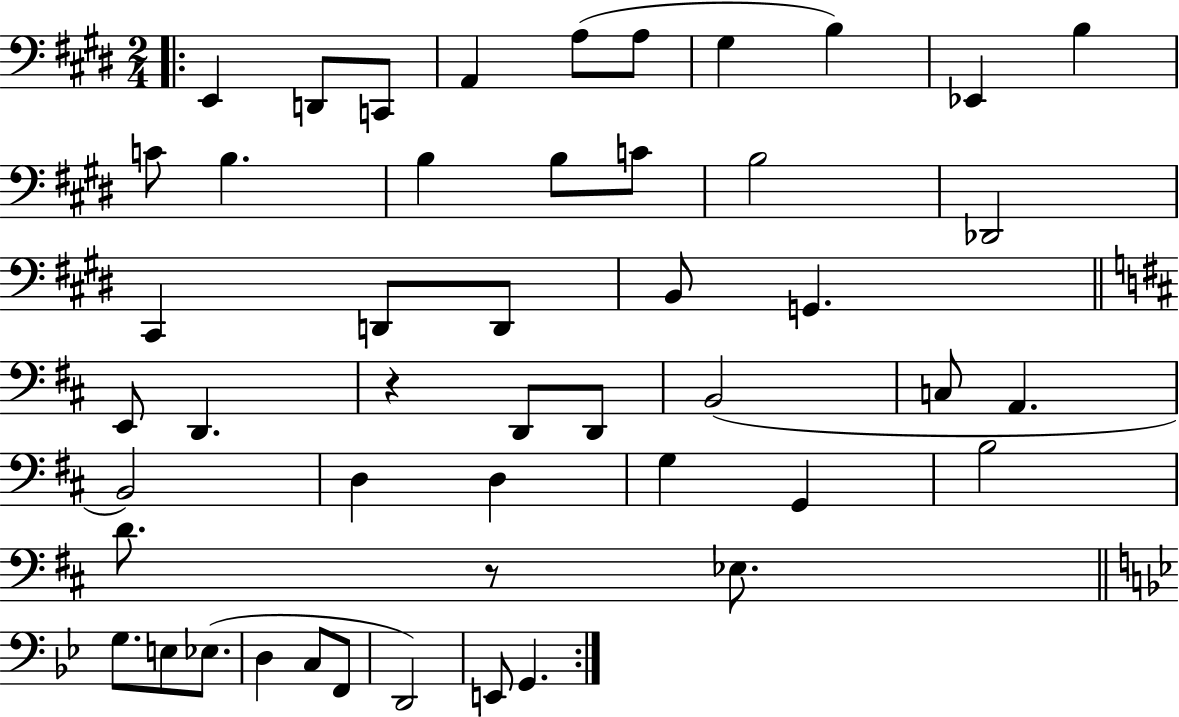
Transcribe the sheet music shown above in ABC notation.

X:1
T:
M:2/4
L:1/8
K:E clef=bass
|: E,,2 =D,, =C,, | A,,2 (A, A, | G,2 B,2) | _E,,2 B,2 |
=C B,3 | B,2 B, =C | B,4 | _D,,4 |
C,,2 =D,, =D,, | B,, =G,,3 ||
K:Bm clef=bass
E,, D,,3 | z2 D,, D,, | (B,,4 | =C, A,,3 |
B,,4) | D,2 D,2 | G,2 G,,2 | B,4 |
D3/2 z _E,3/2 ||
K:Gm clef=bass
G,3/2 =E, (_E,3/2 | D,2 C, F,, | D,,4) | =E,, G,,3 :|